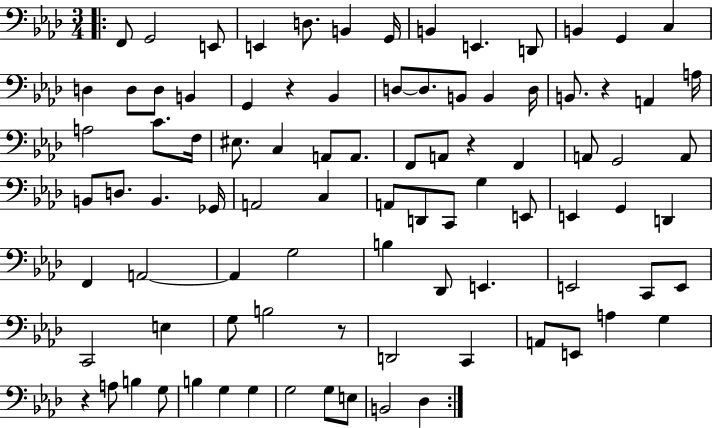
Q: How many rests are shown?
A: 5